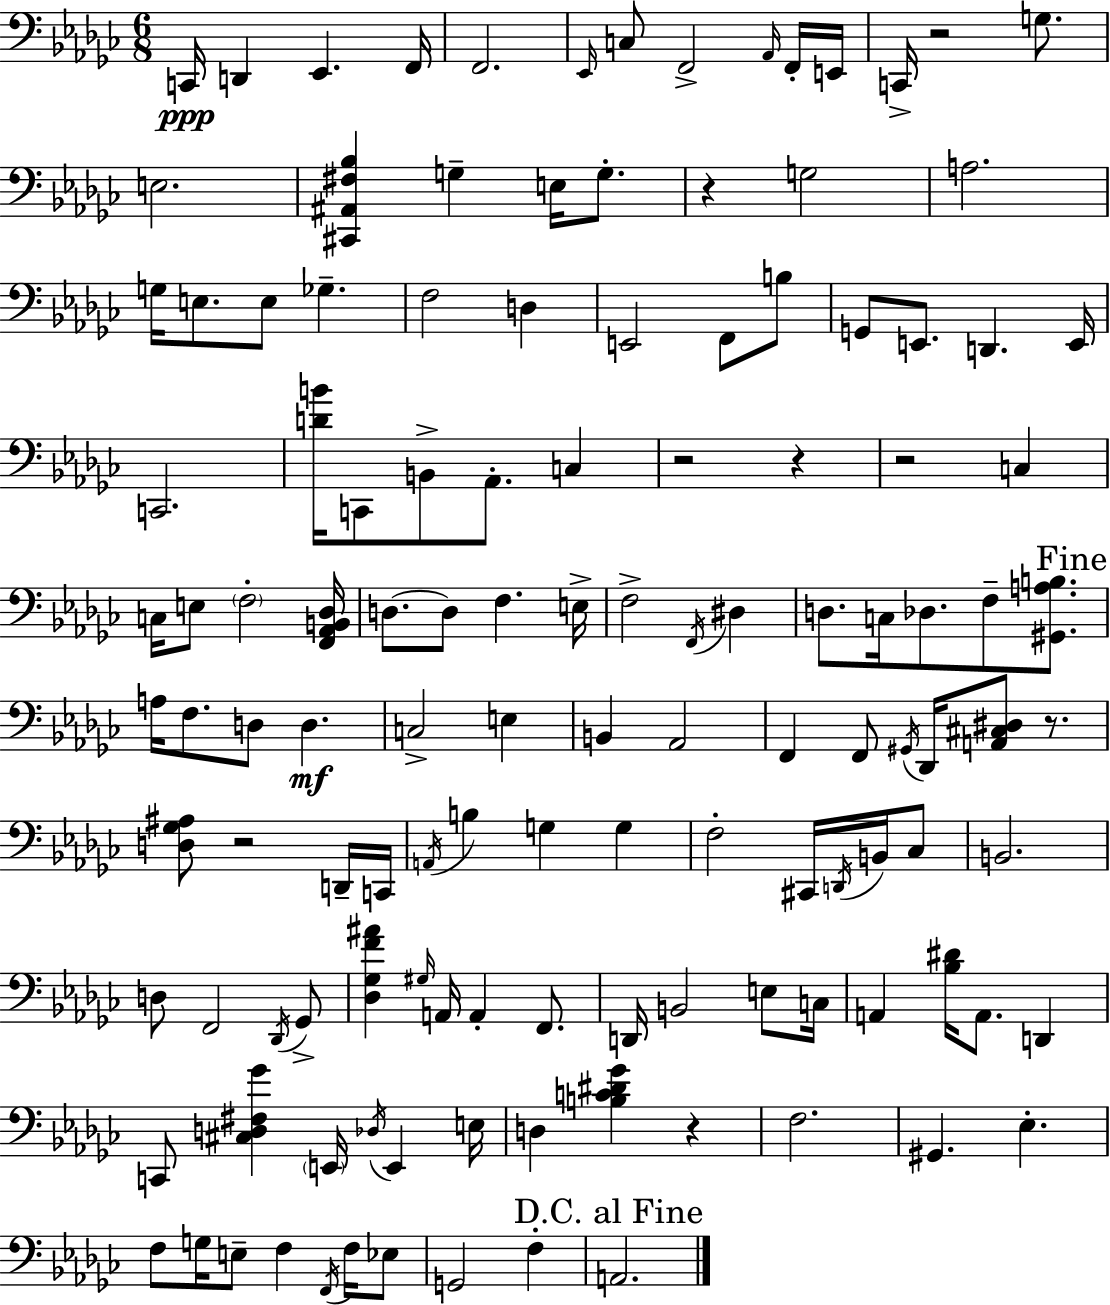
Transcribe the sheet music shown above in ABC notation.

X:1
T:
M:6/8
L:1/8
K:Ebm clef=bass
!ppp!=C,,/2 =D,,2 E,,3 F,,/2 | F,,6 | {E,,/2} =C, !accent!F,,4 {A,,/2} .F,,/2 =E,,/2 | !accent!=C,,/2 z4 =G,3/2 |
=E,6 | [^C,,^A,,^F,B,]2 !tenuto!=G,2 =E,/2 .=G,3/2 | z2 =G,4 | =A,6 |
=G,/2 =E,3/2 =E, !tenuto!_G,3 | F,4 =D,2 | =E,,4 F,, =B, | =G,, =E,,3/2 =D,,3 =E,,/2 |
=C,,6 | [=D=B]/2 =C,, !accent!=B,, .A,,3/2 =C,2 | z4 z2 | z4 =C,2 |
=C,/2 =E, .F,4 [F,,A,,=B,,D,]/2 | =D,3/2- =D, F,3 !accent!=E,/2 | !accent!F,4 {/F,,/2} ^D,2 | =D,3/2 =C,/2 _D,3/2 !tenuto!F, [^G,,=A,=B,]3/2 "^Fine"|
=A,/2 F,3/2 =D, !mf!=D,3 | !accent!=C,4 =E,2 | =B,,2 A,,4 | F,,2 F,, {/^G,,/2} D,,/2 [=A,,^C,^D,] z3/2 |
[=D,G,^A,] z4 !tenuto!=D,,/2 =C,,/2 | {/=A,,/2} =B,2 =G,2 =G,2 | .F,4 ^C,,/2 {/=D,,/2} =B,,/2 _C, | =B,,6 |
=D, F,,4 {/_D,,/2} !accent!G,, | [D,G,F^A]2 {^G,/2} =A,,/2 .=A,,2 F,,3/2 | =D,,/2 =B,,4 =E, =C,/2 | =A,,2 [B,^D]/2 =A,,3/2 =D,,2 |
=C,, [^C,=D,^F,G]2 =E,,/2 {/_D,/2} =E,,2 =E,/2 | =D,2 [=B,=C^DG]2 z2 | F,6 | ^G,,3 .E,3 |
F, =G,/2 !tenuto!=E, F,2 {/F,,/2} F,/2 _E, | =G,,4 .F,2 | =A,,6 "^D.C. al Fine"|]